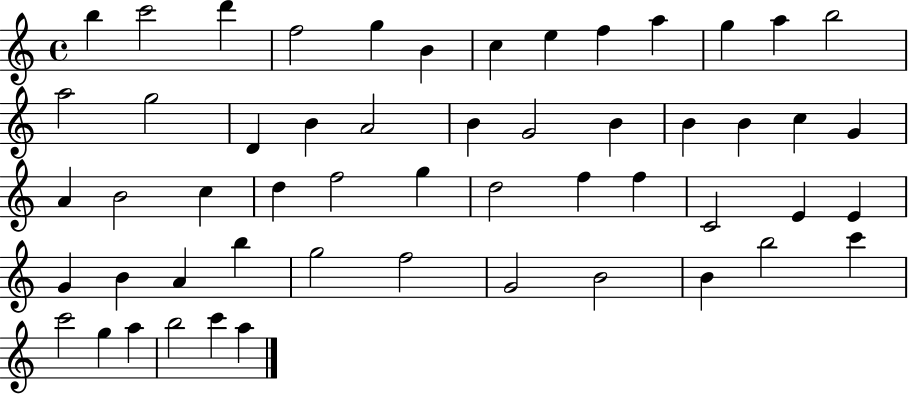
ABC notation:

X:1
T:
M:C
L:1/8
K:C
b2 c'4 d'2 | f4 g2 B2 | c2 e2 f2 a2 | g2 a2 b4 |
a4 g4 | D2 B2 A4 | B2 G4 B2 | B2 B2 c2 G2 |
A2 B4 c2 | d2 f4 g2 | d4 f2 f2 | C4 E2 E2 |
G2 B2 A2 b2 | g4 f4 | G4 B4 | B2 b4 c'2 |
c'4 g2 a2 | b4 c'2 a2 |]